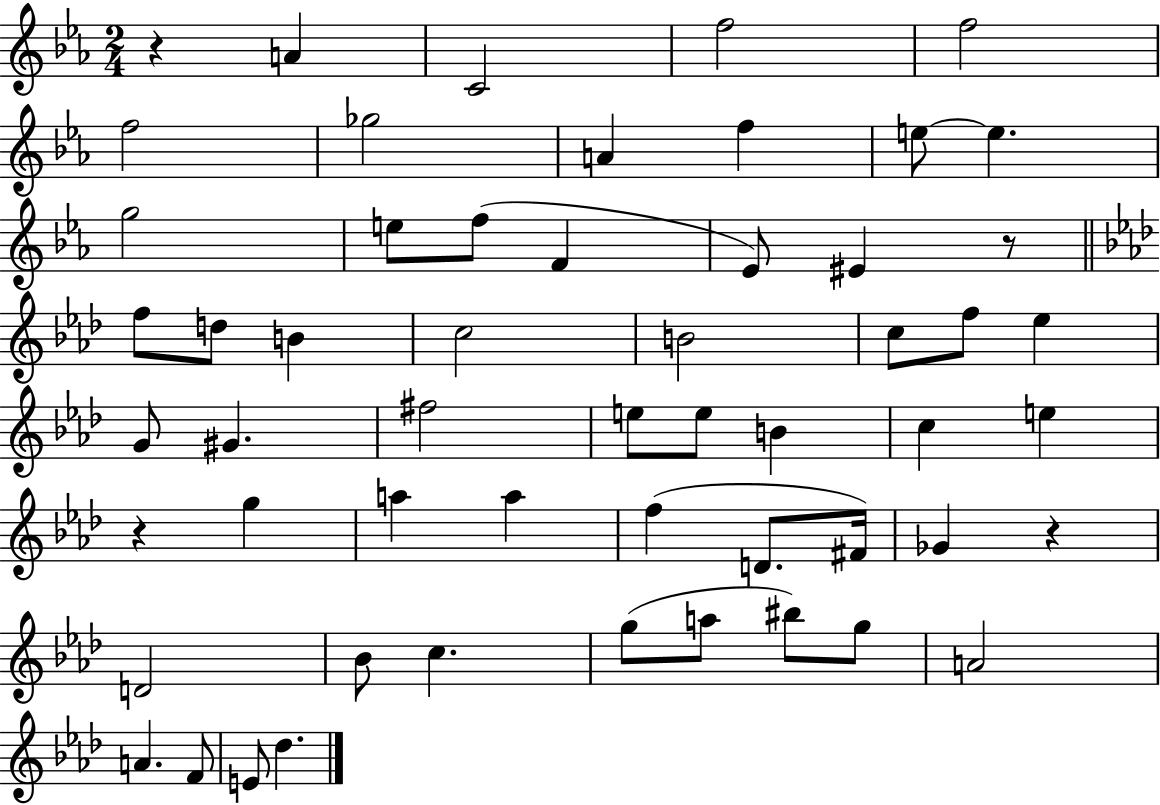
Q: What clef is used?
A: treble